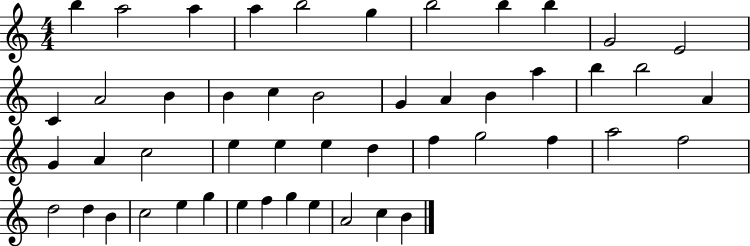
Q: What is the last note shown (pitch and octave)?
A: B4